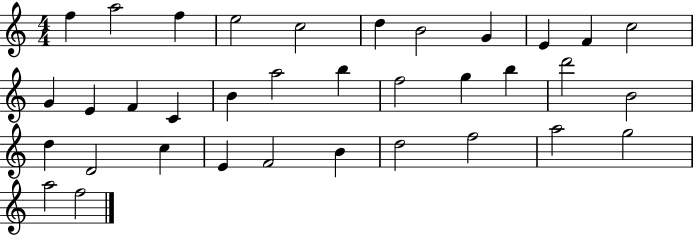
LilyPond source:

{
  \clef treble
  \numericTimeSignature
  \time 4/4
  \key c \major
  f''4 a''2 f''4 | e''2 c''2 | d''4 b'2 g'4 | e'4 f'4 c''2 | \break g'4 e'4 f'4 c'4 | b'4 a''2 b''4 | f''2 g''4 b''4 | d'''2 b'2 | \break d''4 d'2 c''4 | e'4 f'2 b'4 | d''2 f''2 | a''2 g''2 | \break a''2 f''2 | \bar "|."
}